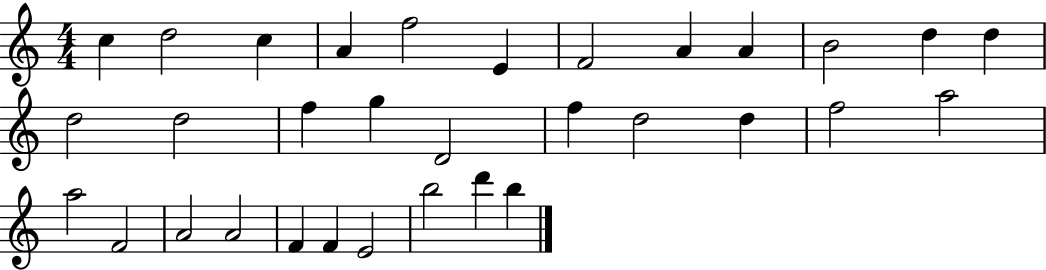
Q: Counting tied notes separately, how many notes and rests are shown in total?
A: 32